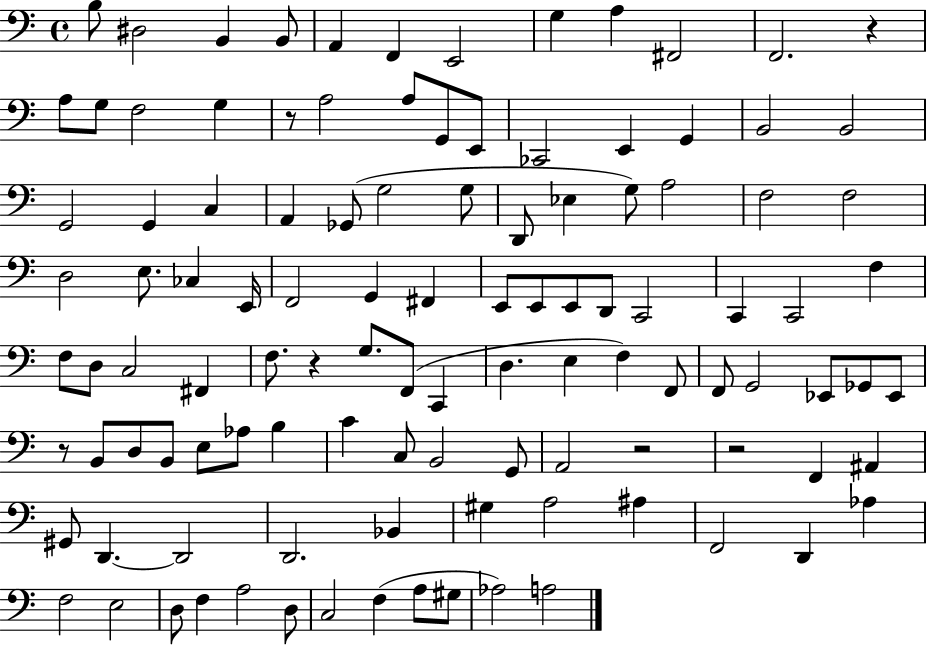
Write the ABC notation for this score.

X:1
T:
M:C
L:1/8
K:C clef=bass
B, ^D,4 B,,2 B,, | A,,2 F,,2 E,,4 | G,2 A,2 ^F,,4 | F,,6 z2 |
A, G, F,4 G,2 | z A,4 A, G,, E,, | _C,,4 E,,2 G,,2 | B,,4 B,,4 |
G,,4 G,,2 C,2 | A,,2 (_G,, =G,4 =G, | D,, _E,2 G,) A,4 | F,4 F,4 |
D,4 E,3/2 _C,2 E,,/2 | F,,4 G,,2 ^F,,2 | E,, E,, E,, D,, C,,4 | C,,2 C,,4 F,2 |
F, D, C,4 ^F,,2 | F,3/2 z2 G,3/2 (F,, C,,2 | D,3 E,2 F,2) F,, | F,, G,,4 _E,, _G,, _E,, |
z B,, D, B,, E, _A, B,2 | C2 C, B,,4 G,, | A,,4 z4 | z4 F,,2 ^A,,2 |
^G,, D,,3- D,,4 | D,,6 _B,,2 | ^G,2 A,4 ^A,2 | F,,4 D,,2 _A,2 |
F,4 E,4 | D, F,2 A,4 D, | C,4 (F,2 A, ^G, | _A,4) =A,4 |]